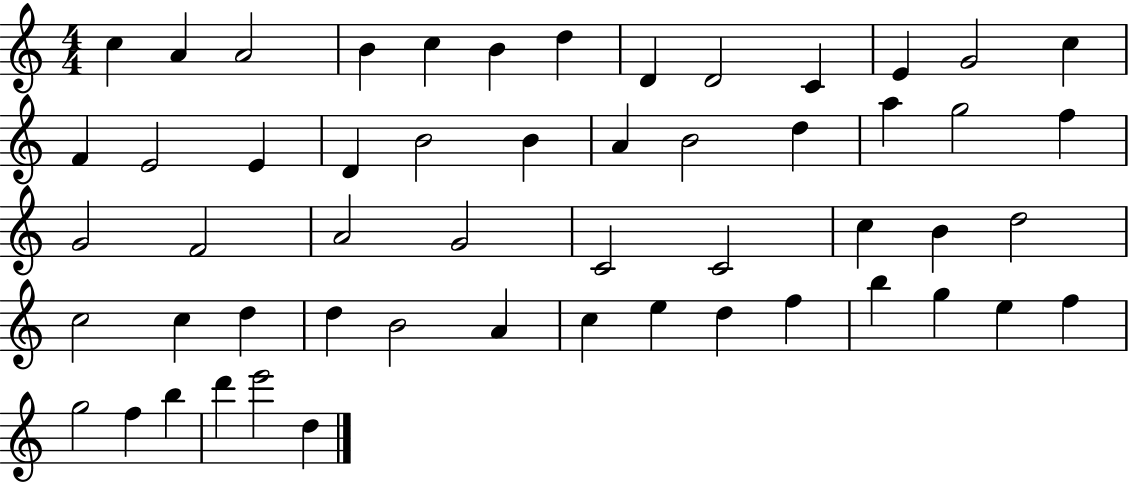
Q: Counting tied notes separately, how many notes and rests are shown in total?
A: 54